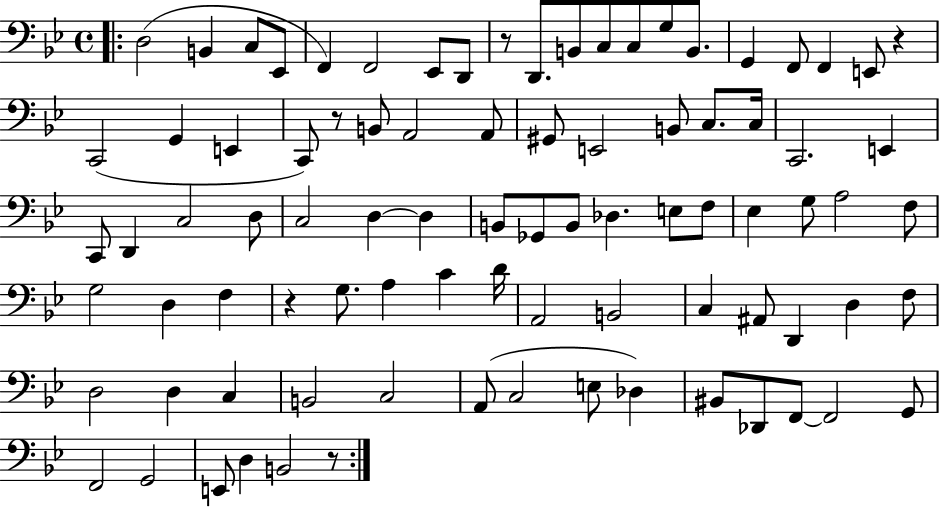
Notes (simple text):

D3/h B2/q C3/e Eb2/e F2/q F2/h Eb2/e D2/e R/e D2/e. B2/e C3/e C3/e G3/e B2/e. G2/q F2/e F2/q E2/e R/q C2/h G2/q E2/q C2/e R/e B2/e A2/h A2/e G#2/e E2/h B2/e C3/e. C3/s C2/h. E2/q C2/e D2/q C3/h D3/e C3/h D3/q D3/q B2/e Gb2/e B2/e Db3/q. E3/e F3/e Eb3/q G3/e A3/h F3/e G3/h D3/q F3/q R/q G3/e. A3/q C4/q D4/s A2/h B2/h C3/q A#2/e D2/q D3/q F3/e D3/h D3/q C3/q B2/h C3/h A2/e C3/h E3/e Db3/q B#2/e Db2/e F2/e F2/h G2/e F2/h G2/h E2/e D3/q B2/h R/e